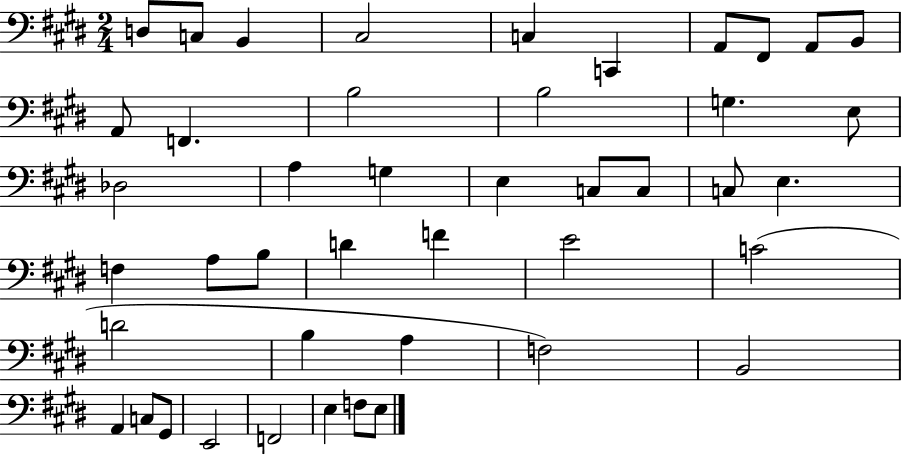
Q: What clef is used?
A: bass